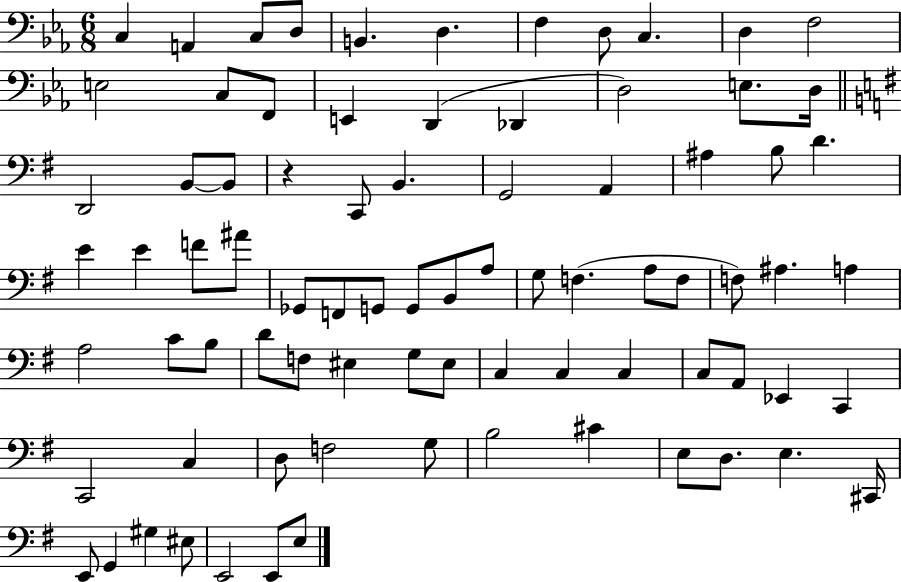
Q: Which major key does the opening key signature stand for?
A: Eb major